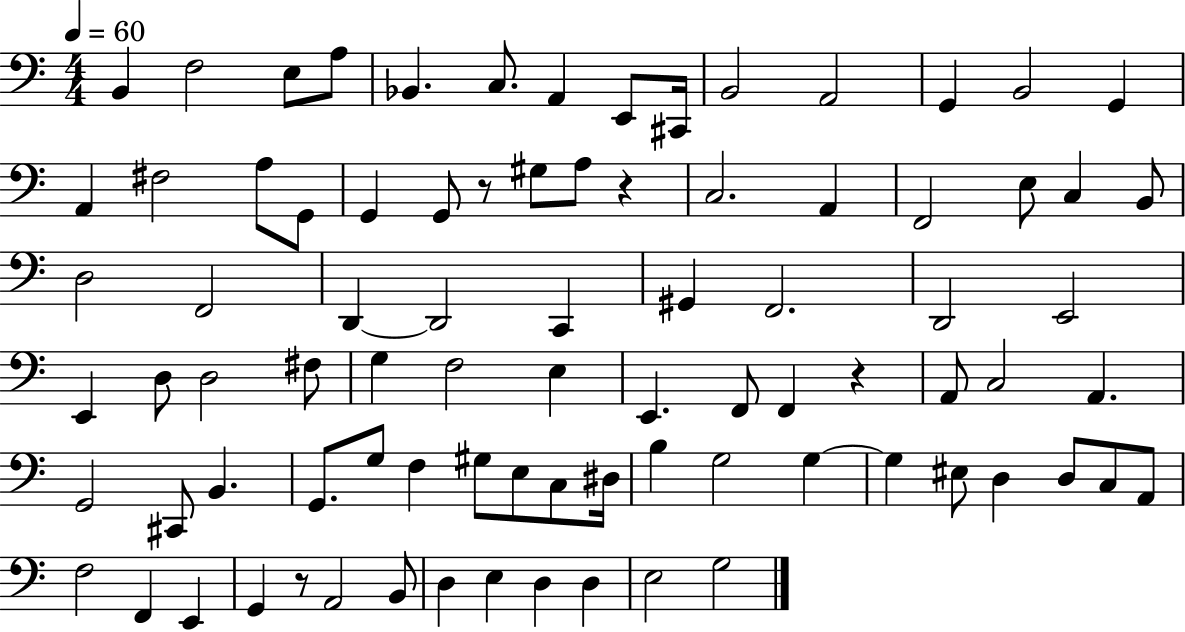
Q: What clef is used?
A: bass